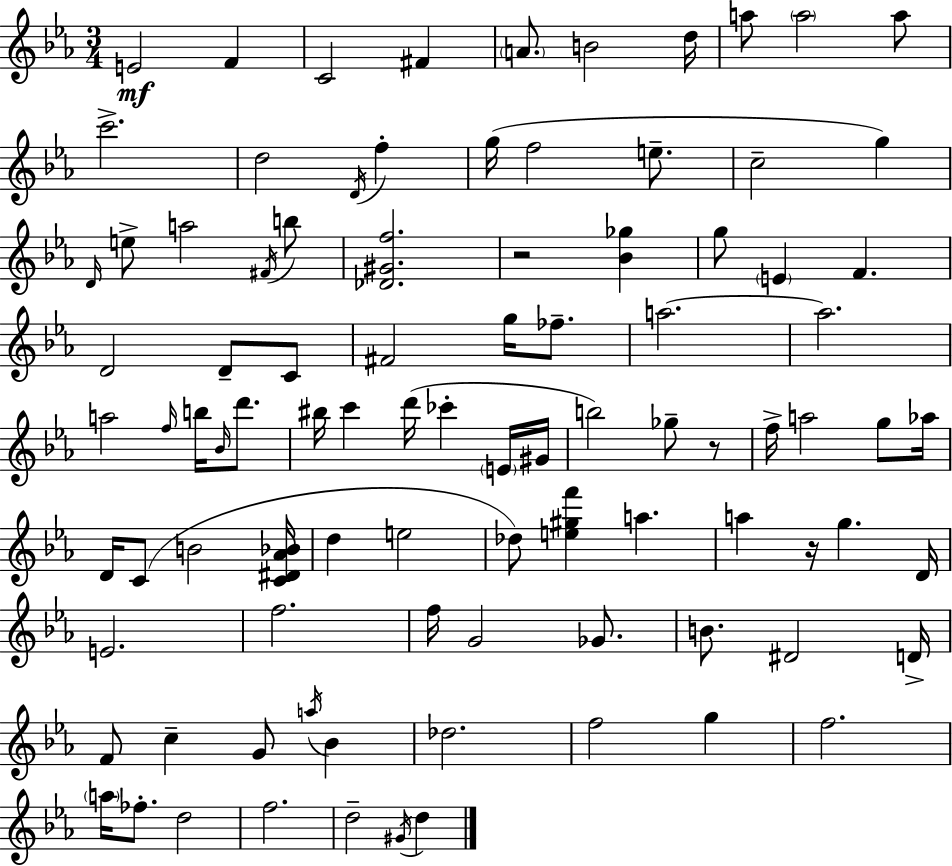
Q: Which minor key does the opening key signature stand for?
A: C minor